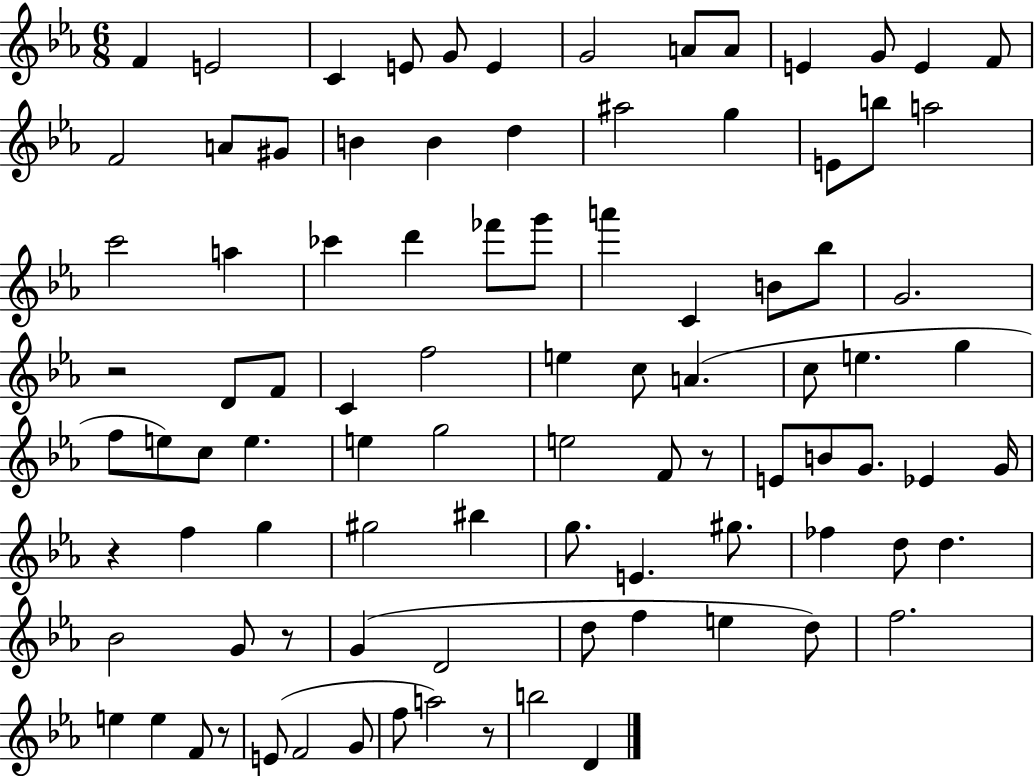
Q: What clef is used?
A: treble